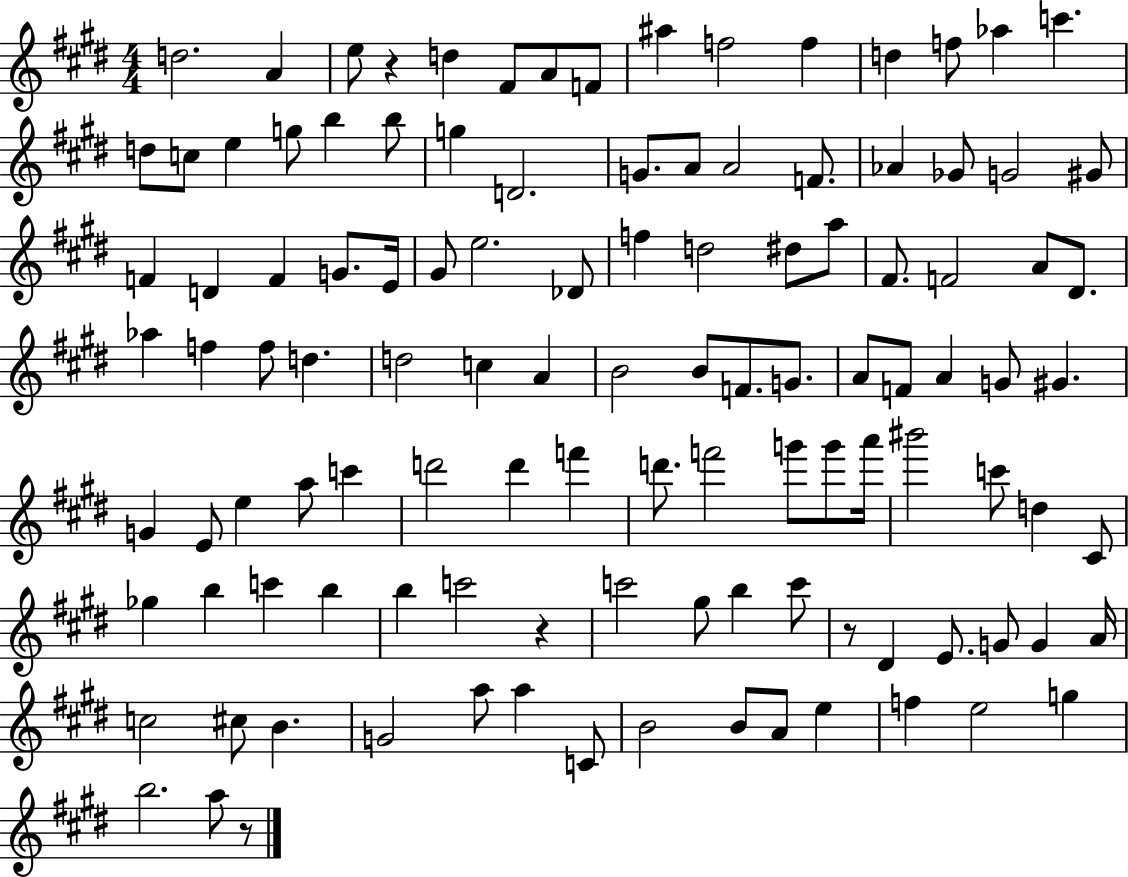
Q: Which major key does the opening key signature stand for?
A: E major